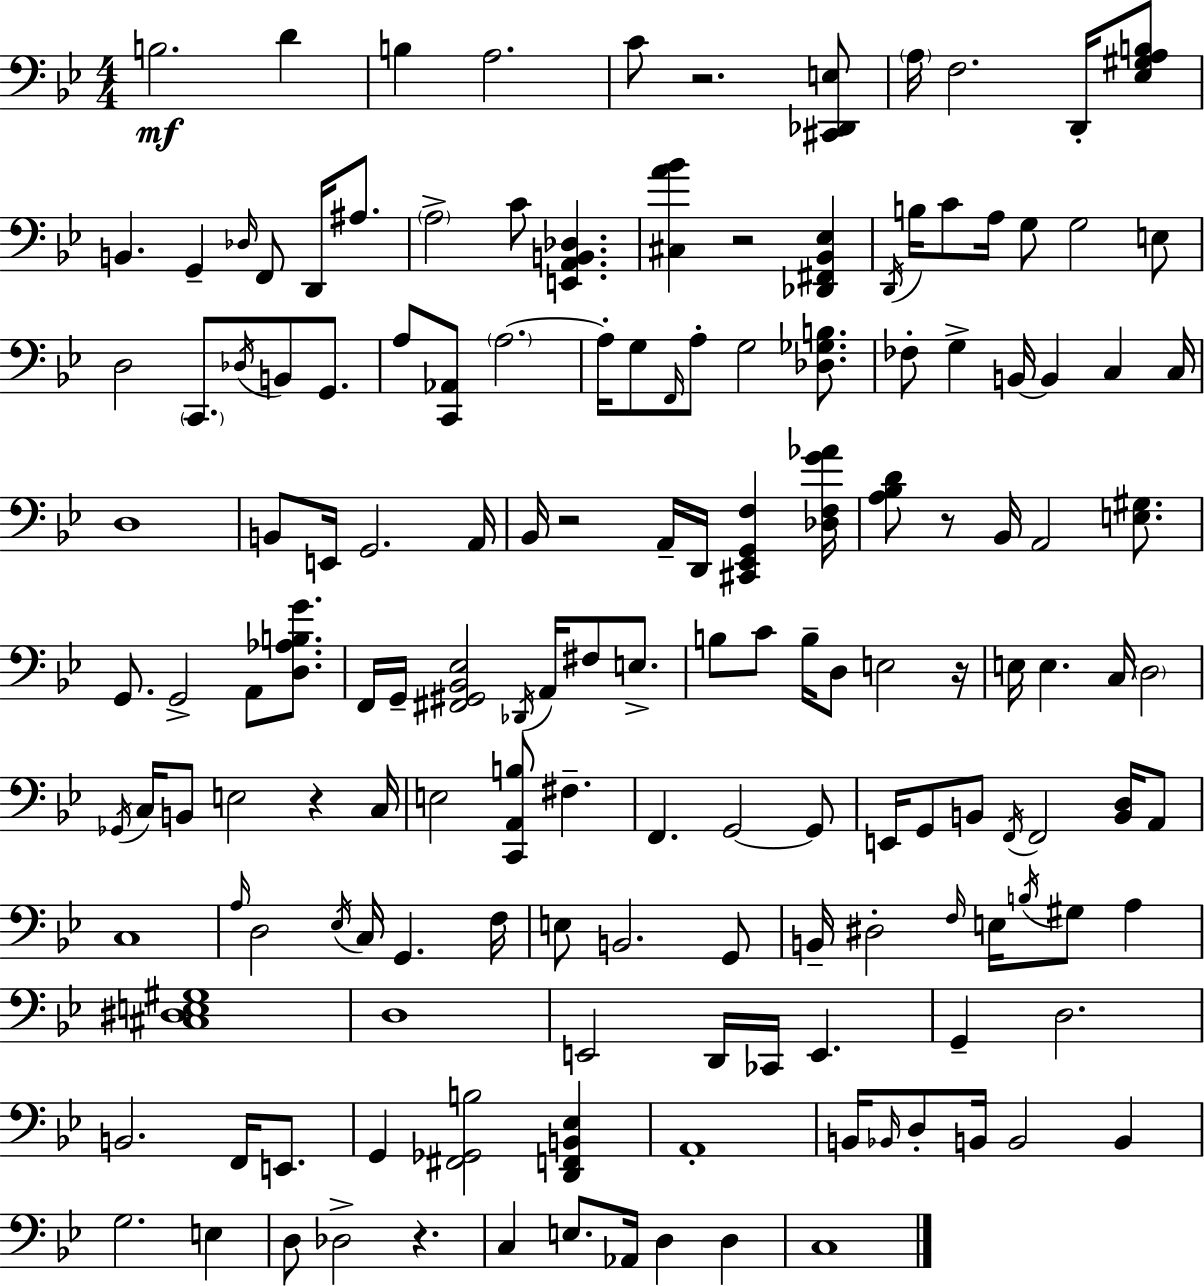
X:1
T:
M:4/4
L:1/8
K:Gm clef=bass
!mf!=B,6 D2 | =B,2 A,6 | C z6 [^C,,_D,,=E,] | A,/2 F,6 .D,,/2 [E,^G,A,=B,] |
=B,,3 !tenuto!G,,2 {_D,/2} F,, =D,,/2 ^A,3/2 | !accent!A,4 C [=E,,A,,=B,,_D,]3 | [^C,AB]2 z4 [_D,,^F,,B,,E,]2 | {/D,,/2} =B,/2 C A,/2 G, G,4 =E, |
D,4 C,,3/2 {/_D,/2} =B,, G,,3/2 | A, [C,,_A,,] =A,6- | .A,/2 G, {F,,/2} .A, G,4 [_D,_G,=B,]3/2 | ._F, !accent!G,2 =B,,/2- =B,,2 C,2 C,/2 |
D,8 | =B,, =E,,/2 G,,6 A,,/2 | B,,/2 z4 !tenuto!A,,/2 D,,/2 [^C,,E,,G,,F,]2 [_D,F,G_A]/2 | [A,B,D] z B,,/2 A,,4 [=E,^G,]3/2 |
G,,3/2 !accent!G,,4 A,, [D,_A,=B,G]3/2 | F,,/2 !tenuto!G,,/2 [^F,,^G,,B,,E,]4 {/_D,,/2} A,,/2 ^F, !accent!=E,3/2 | =B, C !tenuto!=B,/2 D, =E,4 z/2 | =E,/2 =E,3 C,/2 D,4 |
{/_G,,/2} C,/2 =B,, =E,4 z2 C,/2 | =E,4 [C,,A,,=B,] !tenuto!^F,3 | F,,3 G,,4- G,, | =E,,/2 G,, =B,, {/F,,/2} F,,4 [=B,,D,]/2 A,, |
C,8 | {A,/2} D,4 {/E,/2} C,/2 G,,3 F,/2 | =E, =B,,6 G,, | !tenuto!=B,,/2 .^D,4 {F,/2} =E,/2 {/=B,/2} ^G, A,2 |
[^C,^D,=E,^G,]8 | D,8 | =E,,4 D,,/2 _C,,/2 =E,,3 | !tenuto!G,,2 D,6 |
=B,,6 F,,/2 =E,,3/2 | G,,2 [^F,,_G,,=B,]4 [D,,=F,,=B,,E,]2 | .A,,8 | =B,,/2 {_B,,/2} .D, =B,,/2 =B,,4 =B,,2 |
G,6 =E,2 | D, !accent!_D,4 z3 | C,2 =E,3/2 _A,,/2 D,2 D,2 | C,8 |]